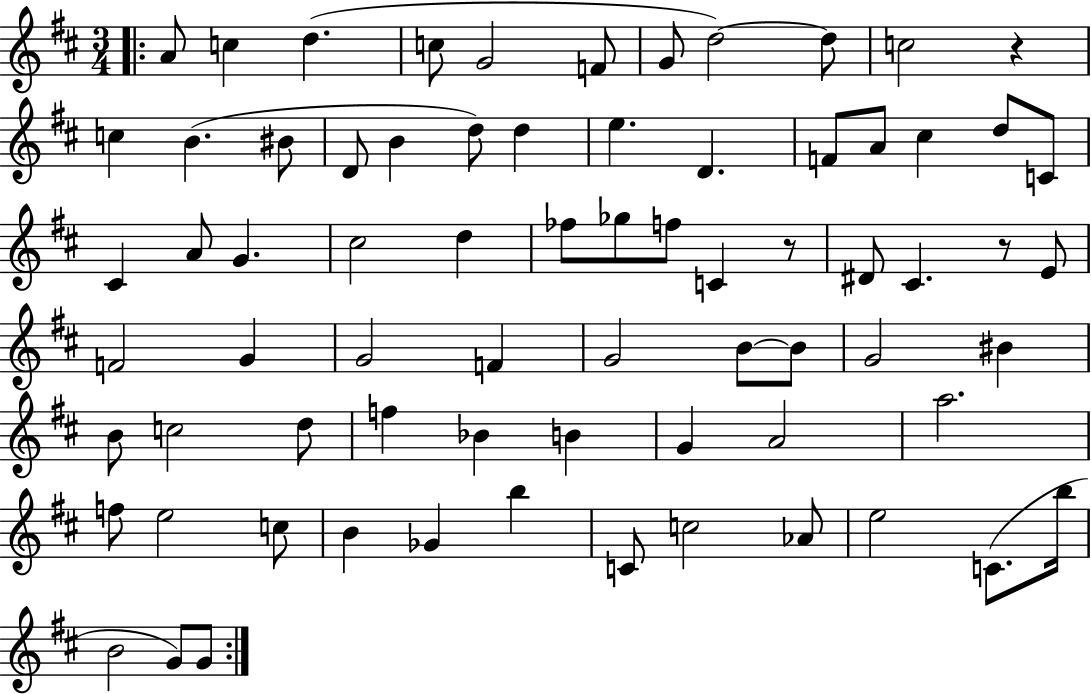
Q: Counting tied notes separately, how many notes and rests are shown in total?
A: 72